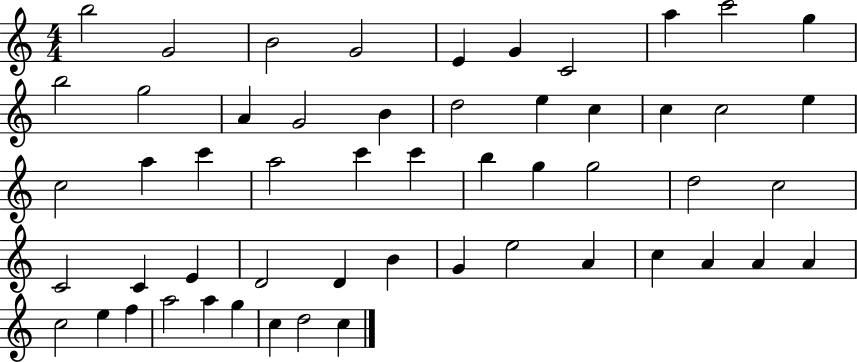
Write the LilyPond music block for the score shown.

{
  \clef treble
  \numericTimeSignature
  \time 4/4
  \key c \major
  b''2 g'2 | b'2 g'2 | e'4 g'4 c'2 | a''4 c'''2 g''4 | \break b''2 g''2 | a'4 g'2 b'4 | d''2 e''4 c''4 | c''4 c''2 e''4 | \break c''2 a''4 c'''4 | a''2 c'''4 c'''4 | b''4 g''4 g''2 | d''2 c''2 | \break c'2 c'4 e'4 | d'2 d'4 b'4 | g'4 e''2 a'4 | c''4 a'4 a'4 a'4 | \break c''2 e''4 f''4 | a''2 a''4 g''4 | c''4 d''2 c''4 | \bar "|."
}